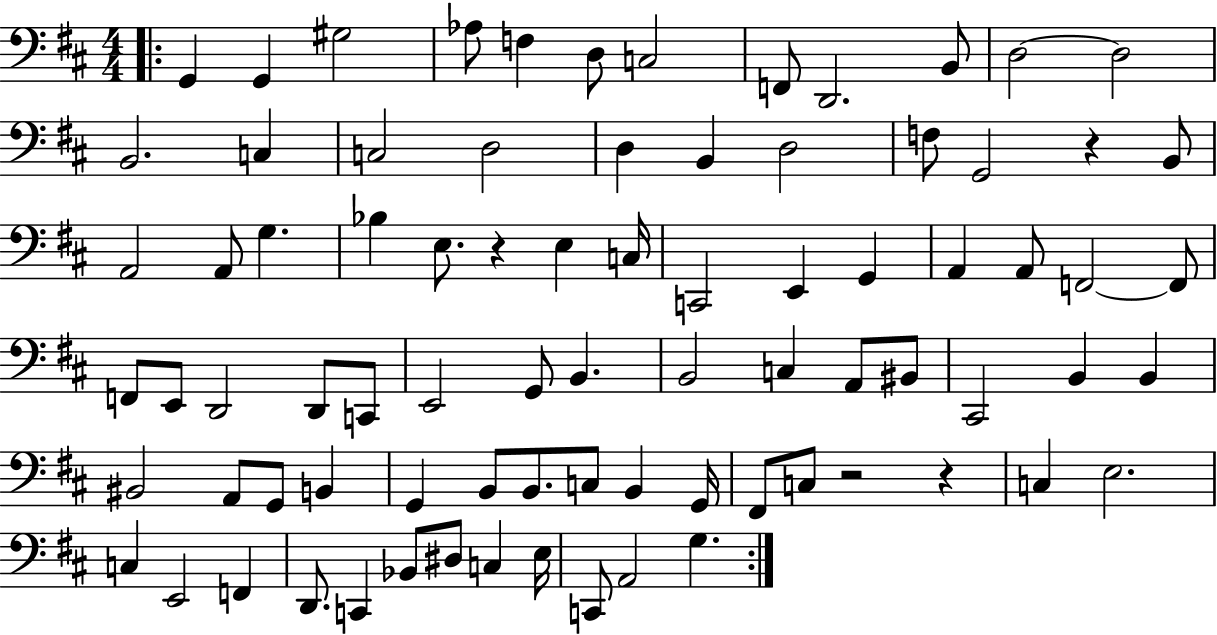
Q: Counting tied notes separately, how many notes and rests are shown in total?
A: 81